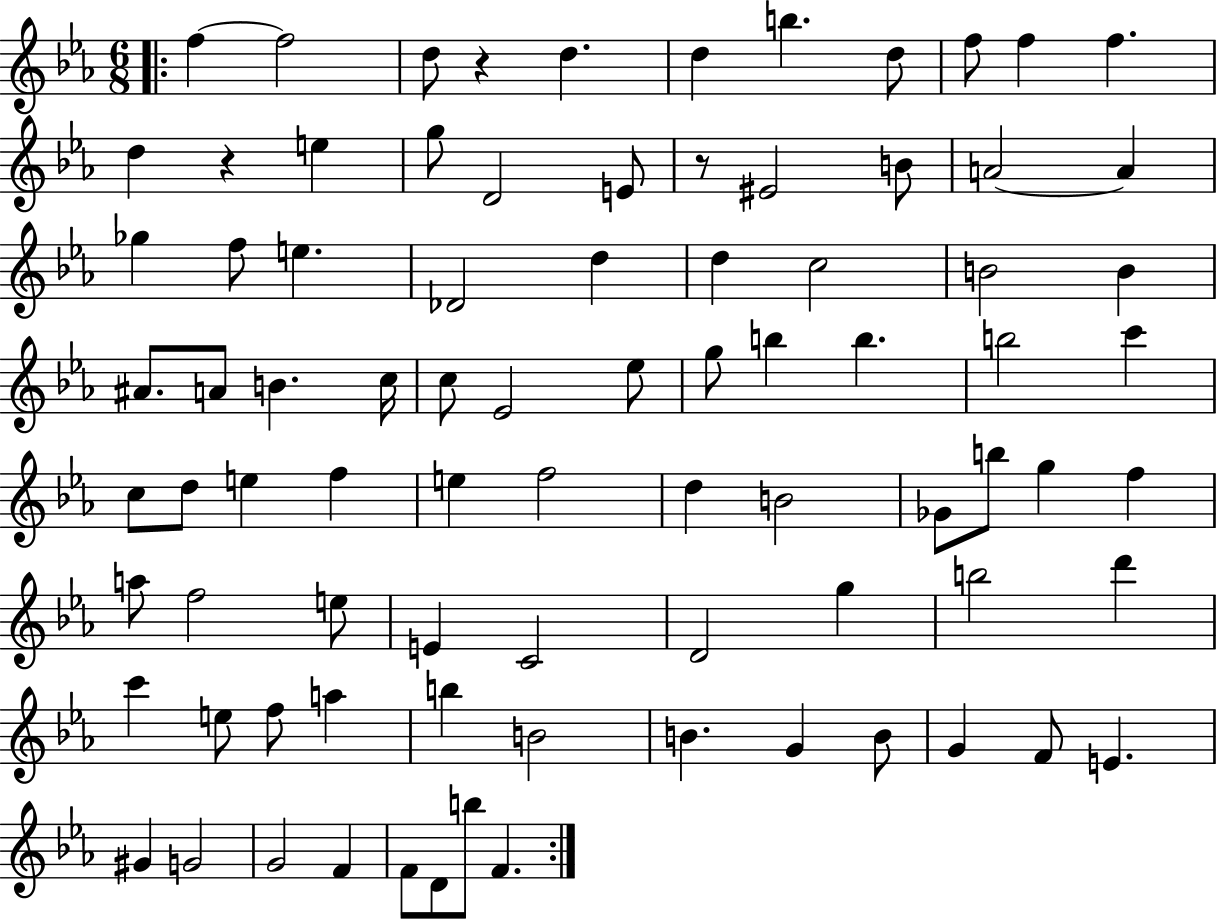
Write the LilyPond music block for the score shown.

{
  \clef treble
  \numericTimeSignature
  \time 6/8
  \key ees \major
  \repeat volta 2 { \bar ".|:" f''4~ f''2 | d''8 r4 d''4. | d''4 b''4. d''8 | f''8 f''4 f''4. | \break d''4 r4 e''4 | g''8 d'2 e'8 | r8 eis'2 b'8 | a'2~ a'4 | \break ges''4 f''8 e''4. | des'2 d''4 | d''4 c''2 | b'2 b'4 | \break ais'8. a'8 b'4. c''16 | c''8 ees'2 ees''8 | g''8 b''4 b''4. | b''2 c'''4 | \break c''8 d''8 e''4 f''4 | e''4 f''2 | d''4 b'2 | ges'8 b''8 g''4 f''4 | \break a''8 f''2 e''8 | e'4 c'2 | d'2 g''4 | b''2 d'''4 | \break c'''4 e''8 f''8 a''4 | b''4 b'2 | b'4. g'4 b'8 | g'4 f'8 e'4. | \break gis'4 g'2 | g'2 f'4 | f'8 d'8 b''8 f'4. | }
}